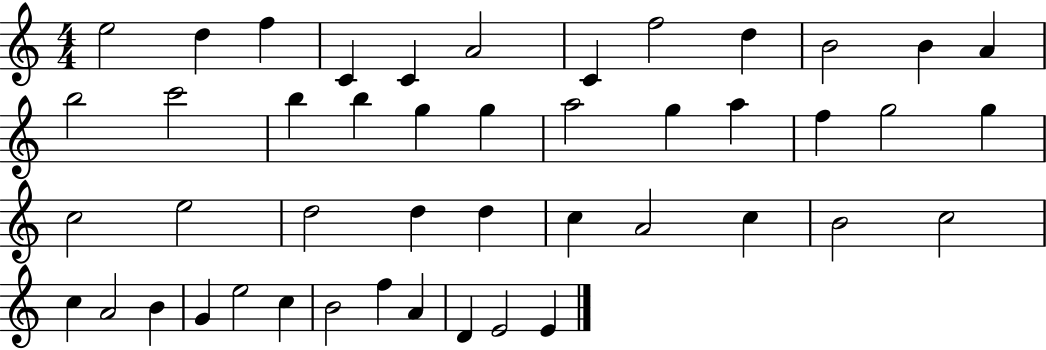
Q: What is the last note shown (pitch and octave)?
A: E4